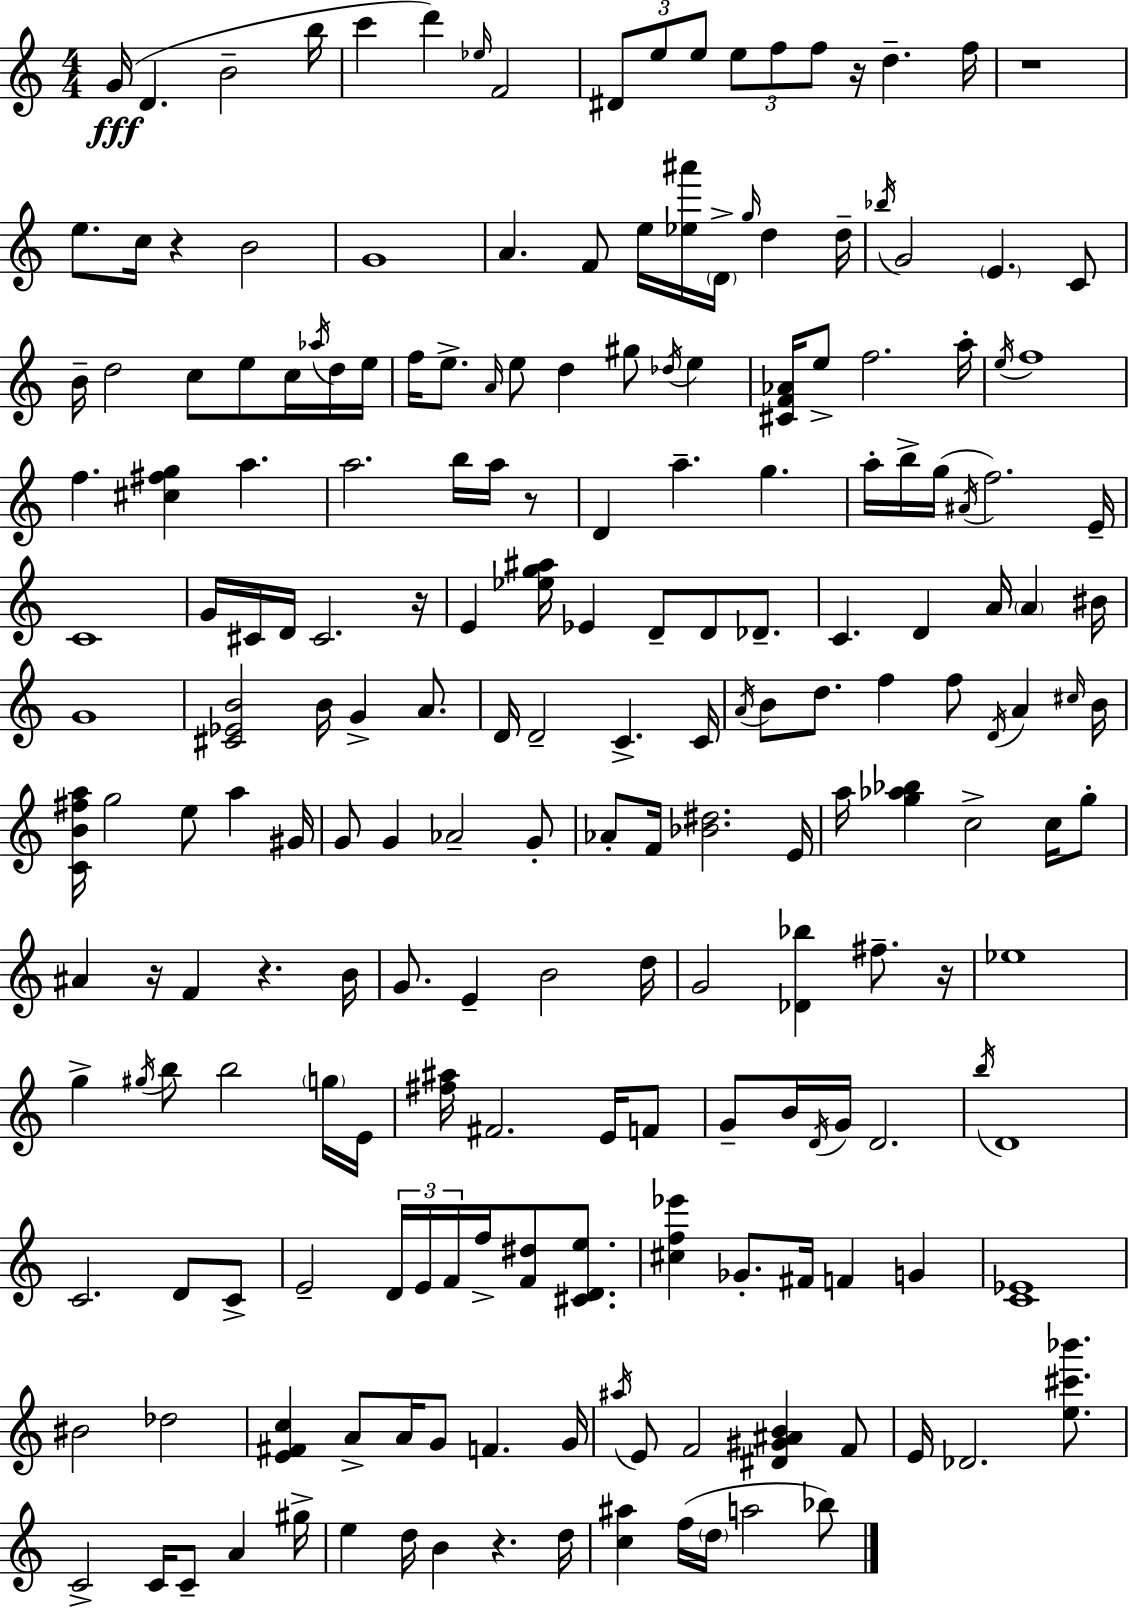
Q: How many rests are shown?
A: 9